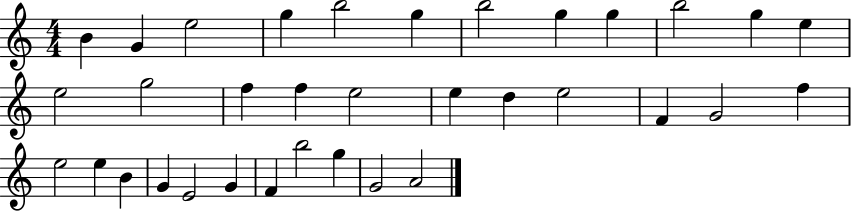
{
  \clef treble
  \numericTimeSignature
  \time 4/4
  \key c \major
  b'4 g'4 e''2 | g''4 b''2 g''4 | b''2 g''4 g''4 | b''2 g''4 e''4 | \break e''2 g''2 | f''4 f''4 e''2 | e''4 d''4 e''2 | f'4 g'2 f''4 | \break e''2 e''4 b'4 | g'4 e'2 g'4 | f'4 b''2 g''4 | g'2 a'2 | \break \bar "|."
}